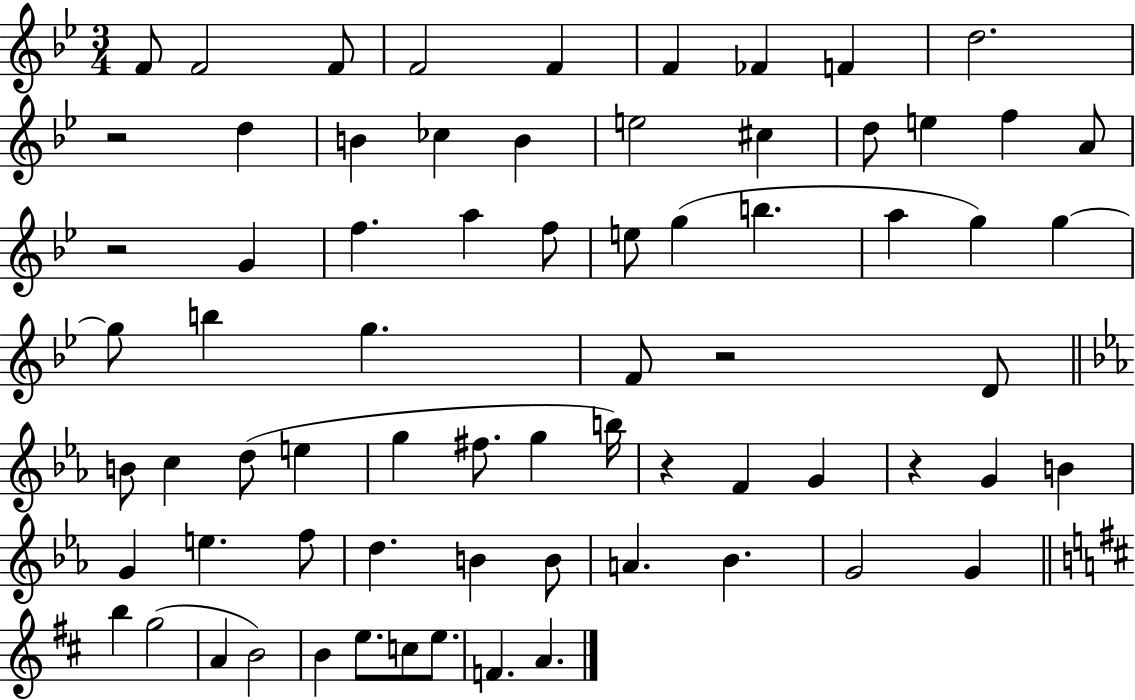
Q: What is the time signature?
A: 3/4